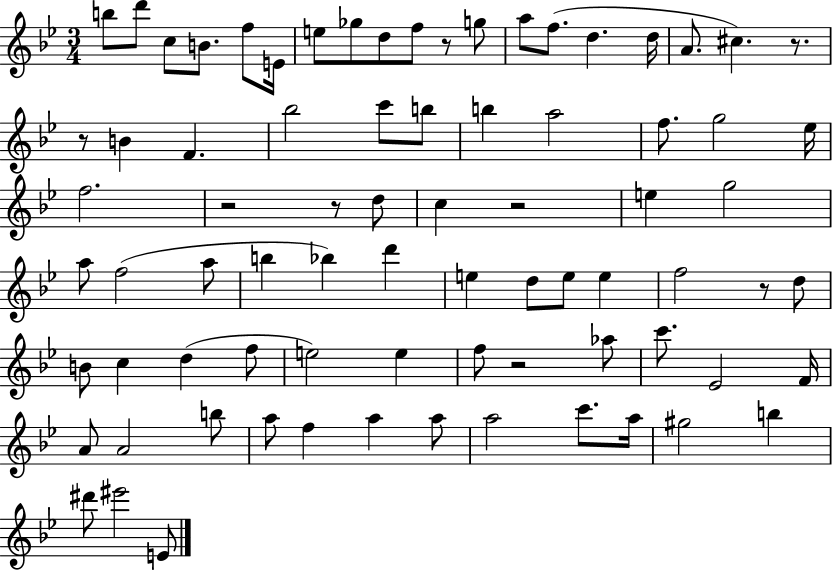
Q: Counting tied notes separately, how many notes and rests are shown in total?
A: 78